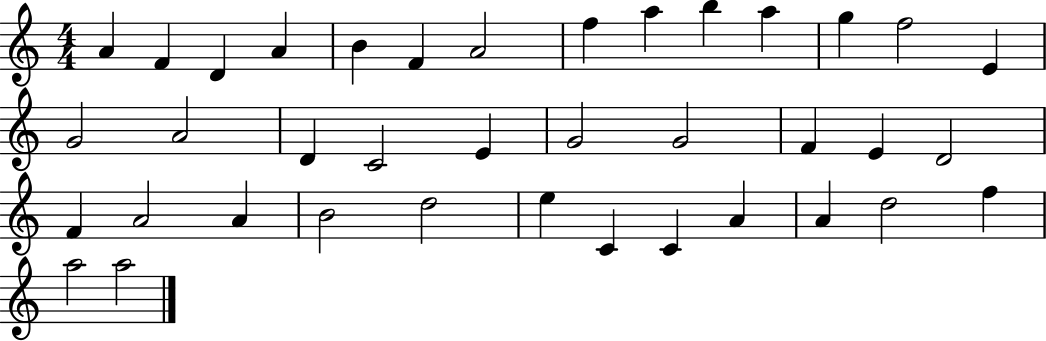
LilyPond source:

{
  \clef treble
  \numericTimeSignature
  \time 4/4
  \key c \major
  a'4 f'4 d'4 a'4 | b'4 f'4 a'2 | f''4 a''4 b''4 a''4 | g''4 f''2 e'4 | \break g'2 a'2 | d'4 c'2 e'4 | g'2 g'2 | f'4 e'4 d'2 | \break f'4 a'2 a'4 | b'2 d''2 | e''4 c'4 c'4 a'4 | a'4 d''2 f''4 | \break a''2 a''2 | \bar "|."
}